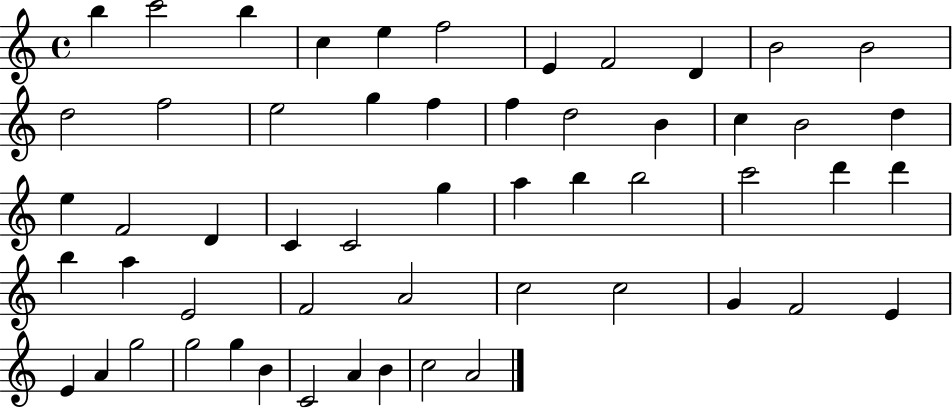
X:1
T:
M:C
L:1/8
K:C
b2 c'4 b2 | c2 e2 f4 | E2 F4 D2 | B4 B4 |
d4 f4 | e4 g2 f2 | f2 d4 B2 | c2 B4 d2 |
e2 F4 D2 | C2 C4 g2 | a2 b2 b4 | c'4 d'2 d'2 |
b2 a2 E4 | F4 A4 | c4 c4 | G2 F4 E2 |
E2 A2 g4 | g4 g2 B2 | C4 A2 B2 | c4 A4 |]